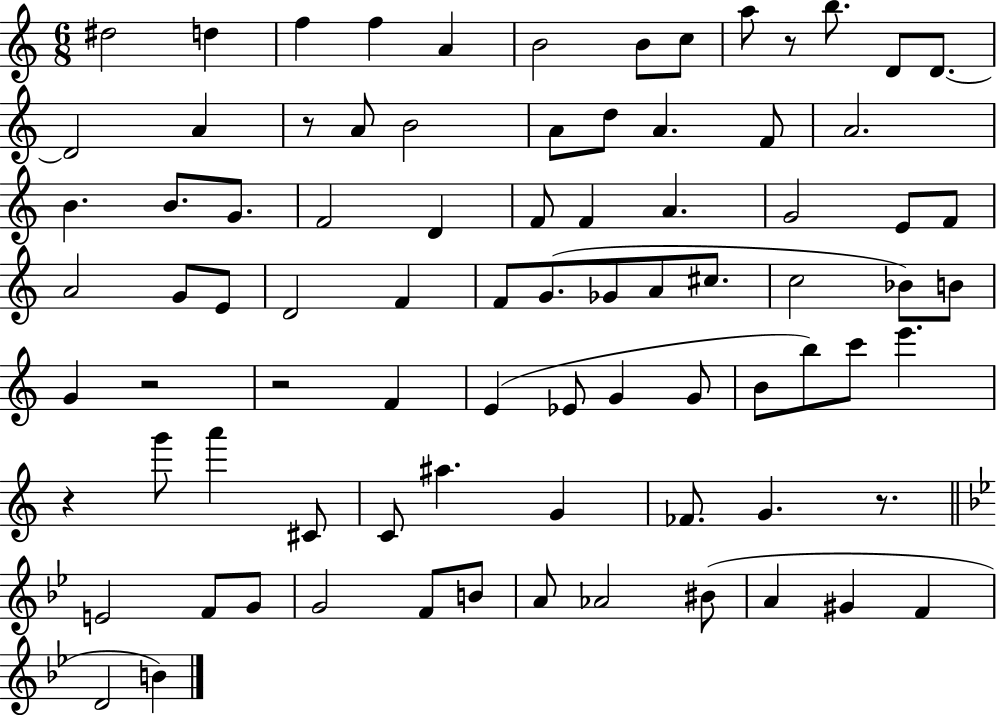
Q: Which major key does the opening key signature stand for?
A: C major